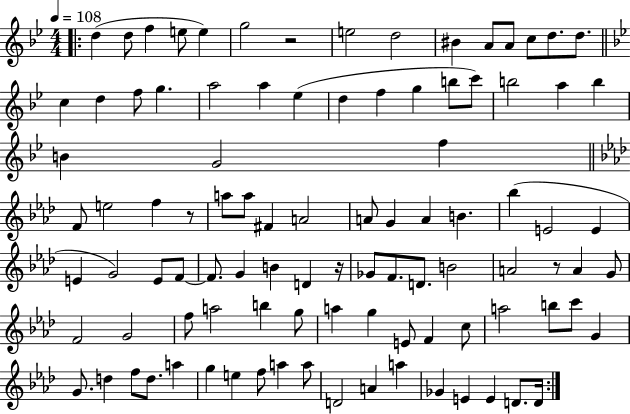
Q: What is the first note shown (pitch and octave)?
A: D5